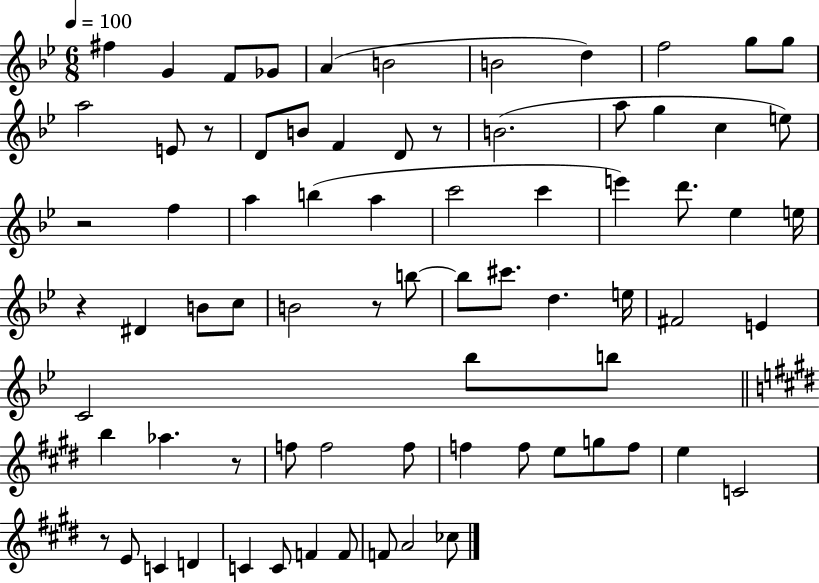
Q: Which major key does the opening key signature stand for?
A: Bb major